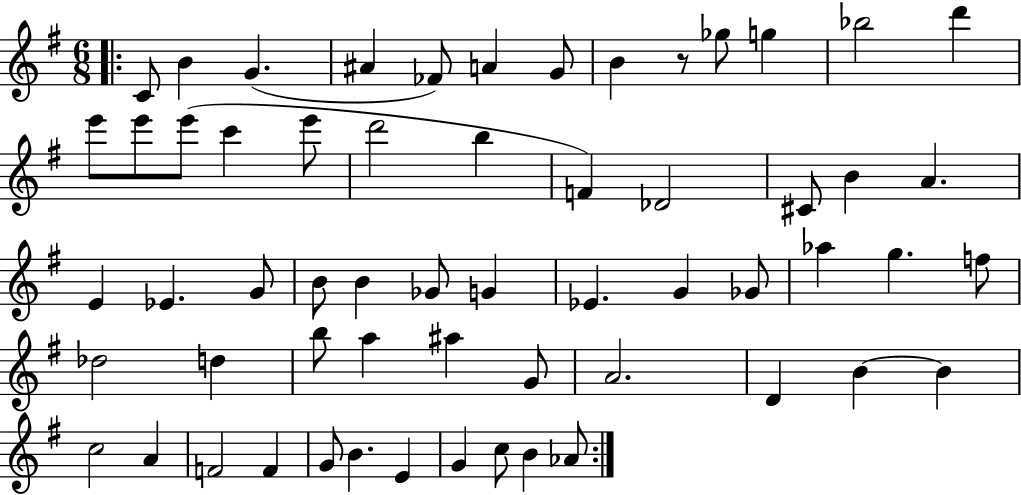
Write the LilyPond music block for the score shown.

{
  \clef treble
  \numericTimeSignature
  \time 6/8
  \key g \major
  \repeat volta 2 { \bar ".|:" c'8 b'4 g'4.( | ais'4 fes'8) a'4 g'8 | b'4 r8 ges''8 g''4 | bes''2 d'''4 | \break e'''8 e'''8 e'''8( c'''4 e'''8 | d'''2 b''4 | f'4) des'2 | cis'8 b'4 a'4. | \break e'4 ees'4. g'8 | b'8 b'4 ges'8 g'4 | ees'4. g'4 ges'8 | aes''4 g''4. f''8 | \break des''2 d''4 | b''8 a''4 ais''4 g'8 | a'2. | d'4 b'4~ b'4 | \break c''2 a'4 | f'2 f'4 | g'8 b'4. e'4 | g'4 c''8 b'4 aes'8 | \break }
}